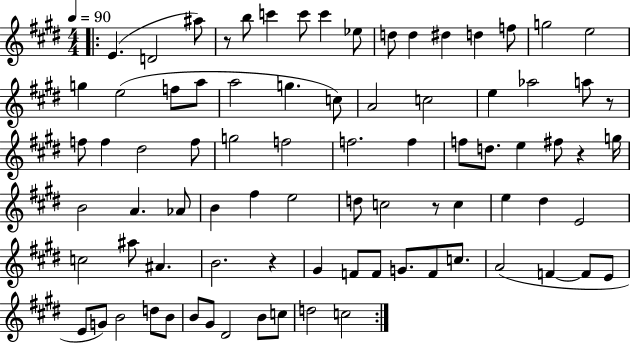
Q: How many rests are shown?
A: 5